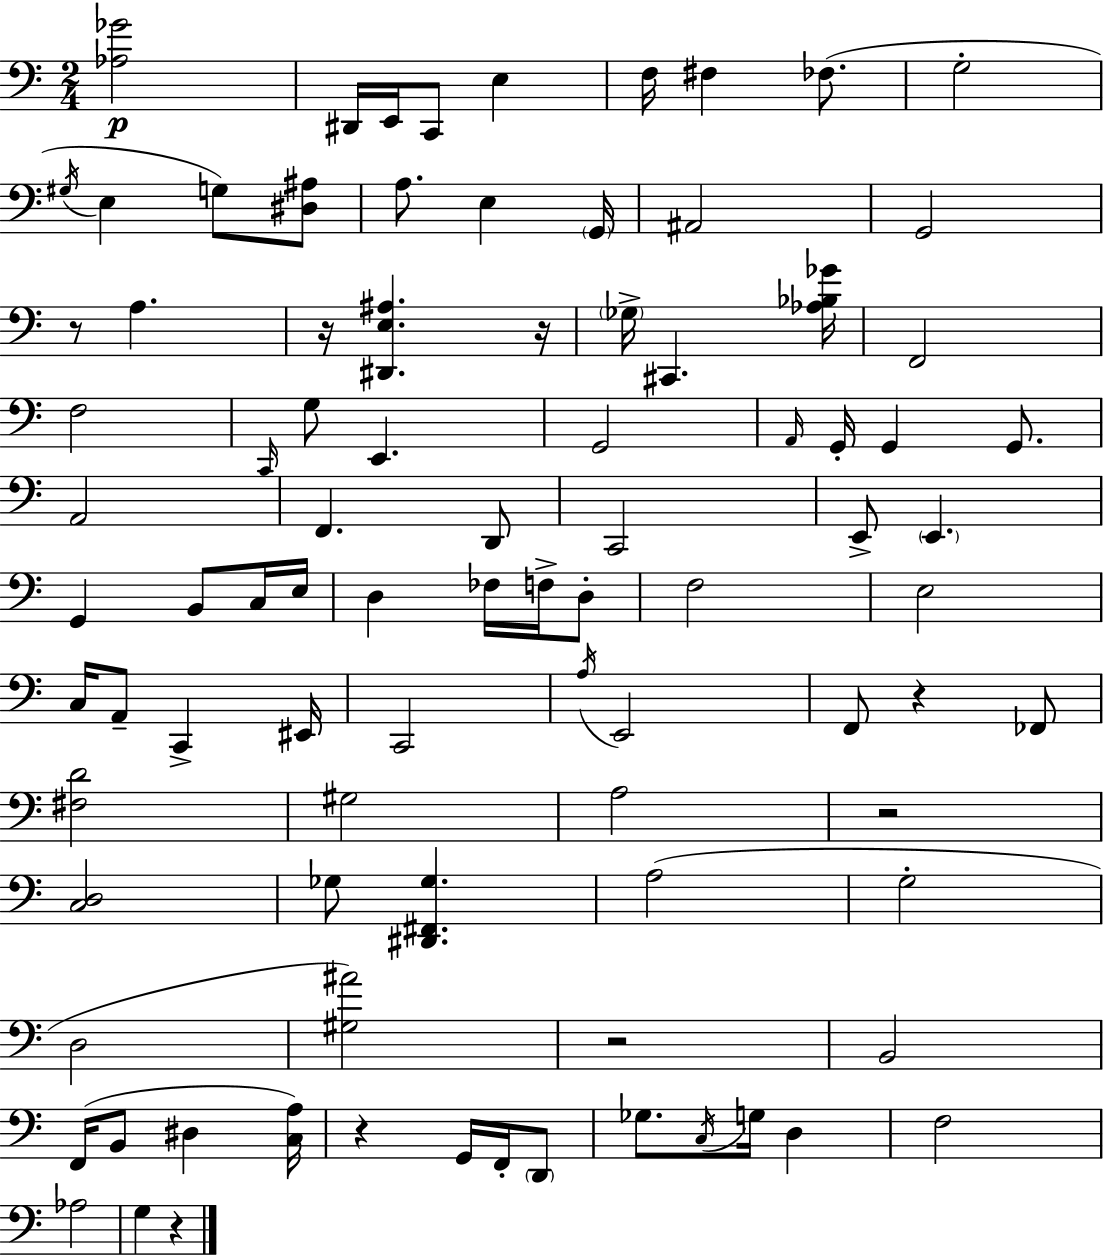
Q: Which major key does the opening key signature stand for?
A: C major